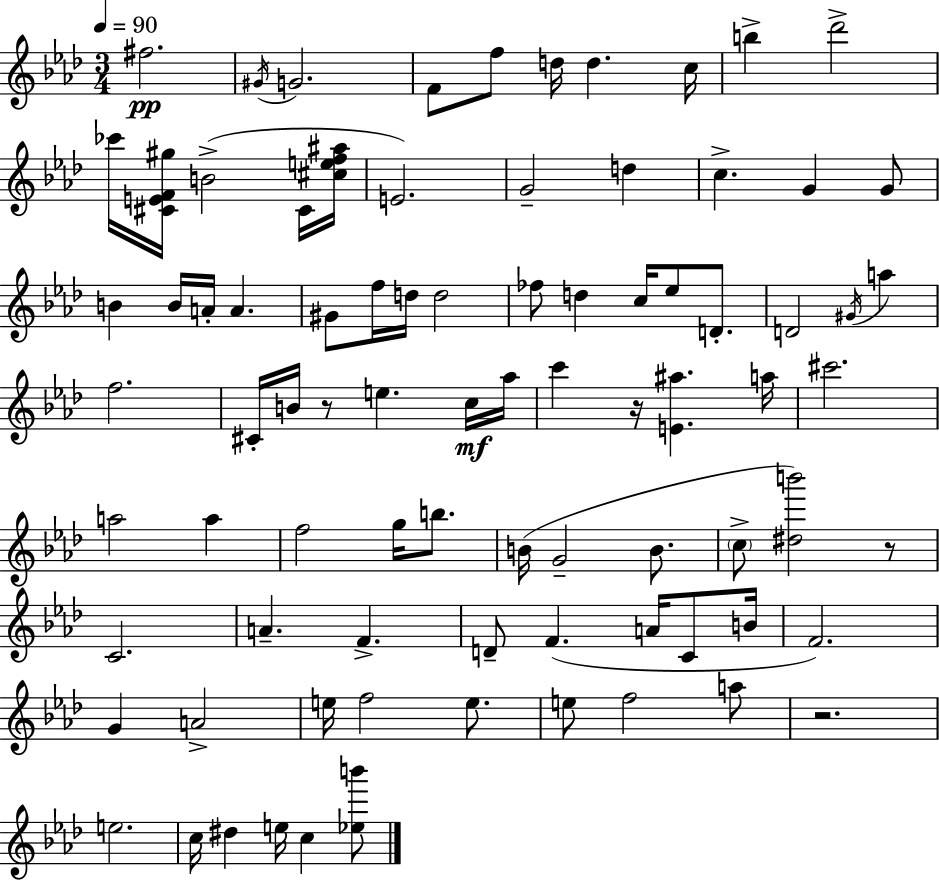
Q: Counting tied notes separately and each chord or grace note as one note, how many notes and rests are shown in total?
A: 84